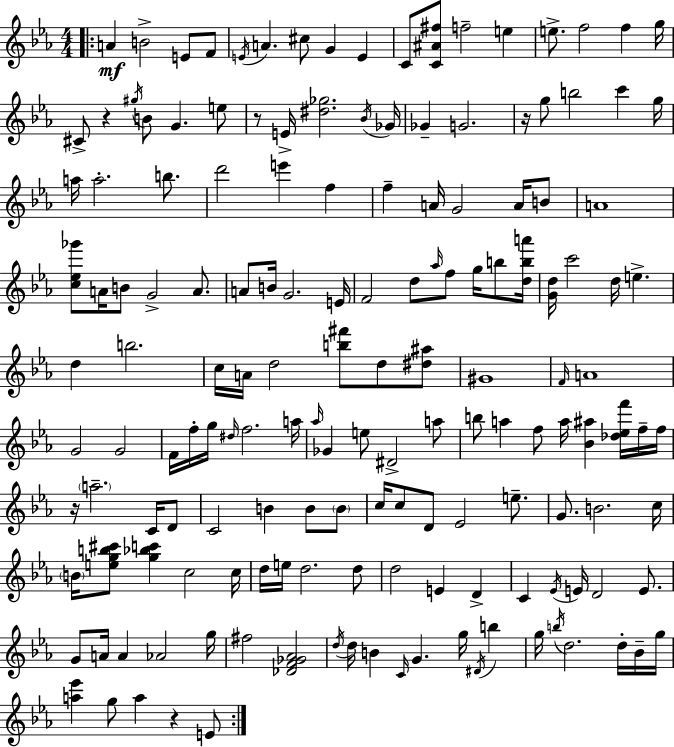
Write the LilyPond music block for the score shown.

{
  \clef treble
  \numericTimeSignature
  \time 4/4
  \key c \minor
  \repeat volta 2 { \bar ".|:" a'4\mf b'2-> e'8 f'8 | \acciaccatura { e'16 } a'4. cis''8 g'4 e'4 | c'8 <c' ais' fis''>8 f''2-- e''4 | e''8.-> f''2 f''4 g''16 | \break cis'8-> r4 \acciaccatura { gis''16 } b'8 g'4. e''8 | r8 e'16-> <dis'' ges''>2. \acciaccatura { bes'16 } ges'16 | ges'4-- g'2. | r16 g''8 b''2 c'''4 g''16 | \break a''16 a''2.-. b''8. | d'''2 e'''4 f''4 | f''4-- a'16 g'2 a'16 b'8 | a'1 | \break <c'' ees'' ges'''>8 a'16 b'8 g'2-> a'8. | a'8 b'16 g'2. e'16 | f'2 d''8 \grace { aes''16 } f''8 g''16 b''8 <d'' b'' a'''>16 | <g' d''>16 c'''2 d''16 e''4.-> | \break d''4 b''2. | c''16 a'16 d''2 <b'' fis'''>8 d''8 <dis'' ais''>8 | gis'1 | \grace { f'16 } a'1 | \break g'2 g'2 | f'16 f''16-. g''16 \grace { dis''16 } f''2. a''16 | \grace { aes''16 } ges'4 e''8 dis'2-> a''8 | b''8 a''4 f''8 a''16 <bes' ais''>4 <des'' ees'' f'''>16 f''16-- f''16 | \break r16 \parenthesize a''2.-- c'16 d'8 | c'2 b'4 b'8 \parenthesize b'8 | c''16 c''8 d'8 ees'2 e''8.-- | g'8. b'2. c''16 | \break \parenthesize b'16 <e'' g'' b'' cis'''>8 <g'' bes'' c'''>4 c''2 c''16 | d''16 e''16 d''2. d''8 | d''2 e'4 d'4-> | c'4 \acciaccatura { ees'16 } e'16 d'2 e'8. | \break g'8 a'16 a'4 aes'2 g''16 | fis''2 <des' f' ges' aes'>2 | \acciaccatura { d''16 } d''16 b'4 \grace { c'16 } g'4. g''16 \acciaccatura { dis'16 } b''4 | g''16 \acciaccatura { b''16 } d''2. d''16-. bes'16-- g''16 | \break <a'' ees'''>4 g''8 a''4 r4 e'8 | }
}